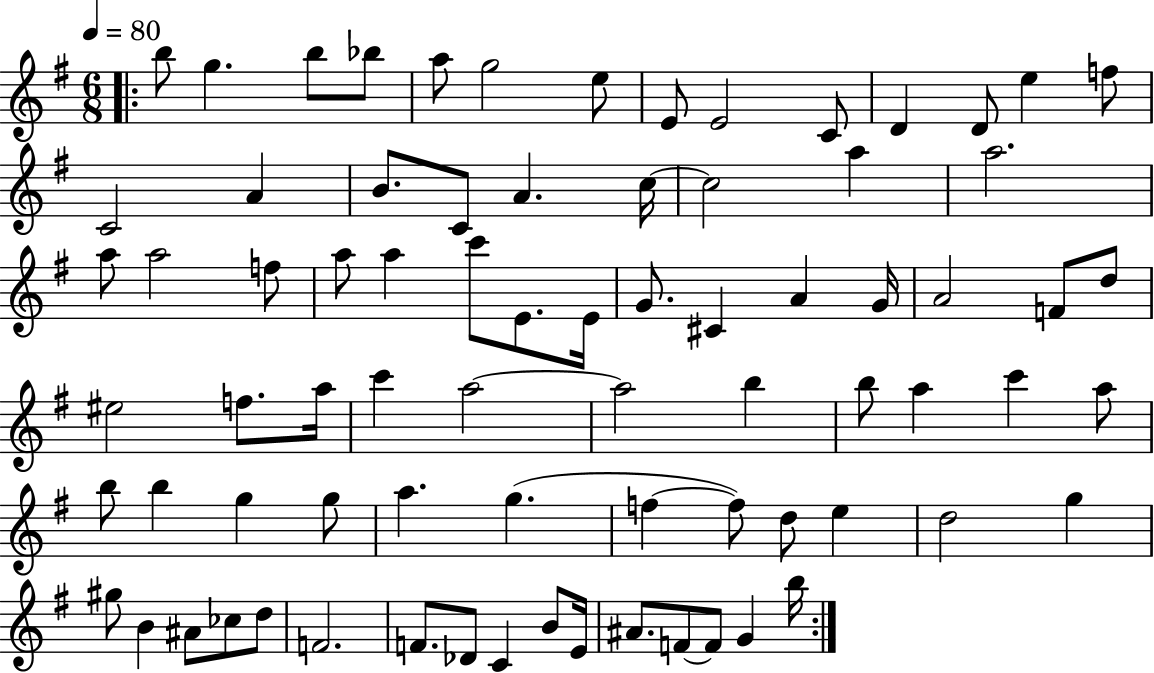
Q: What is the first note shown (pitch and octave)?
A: B5